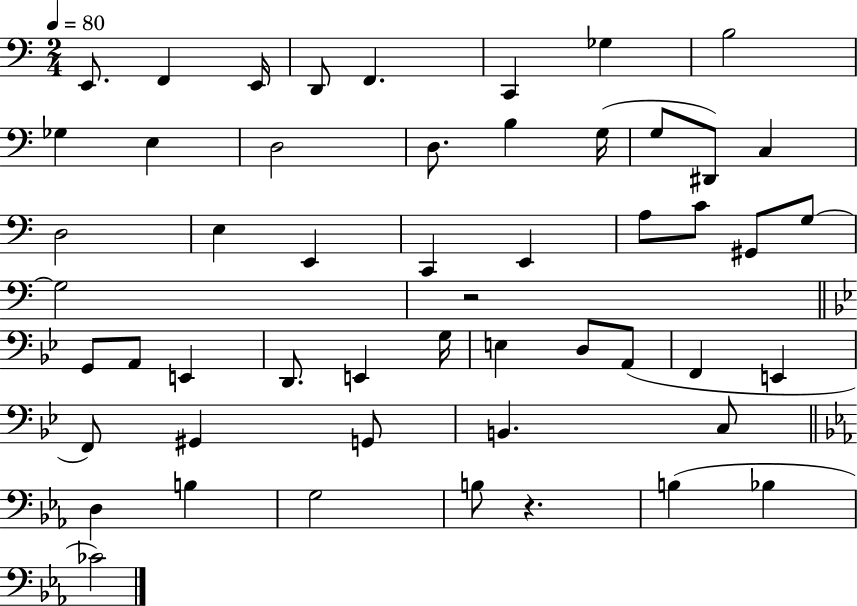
X:1
T:
M:2/4
L:1/8
Q:1/4=80
K:C clef=bass
E,,3/2 F,,2 E,,/2 | D,, F,,3 | C,,2 _G,2 | B,4 |
_G,2 E,2 | D,4 | D,3/2 B,2 (G,/2 | G, ^D,,) C,2 |
D,4 | E,2 E,,2 | C,,2 E,,2 | A, C ^G,, =G,- |
G,4 | z4 ||
K:Gm clef=bass
G,, A,, =E,,2 | D,,3/2 =E,,2 G,/2 | =E,2 D, (A,, | F,,2 =E,,2 |
F,,) ^G,,2 =G,, | =B,,3 C, ||
K:Cm clef=bass
D,2 =B,2 | G,4 | =B, z3 | (=B,2 _B,2 |
_C4) |]